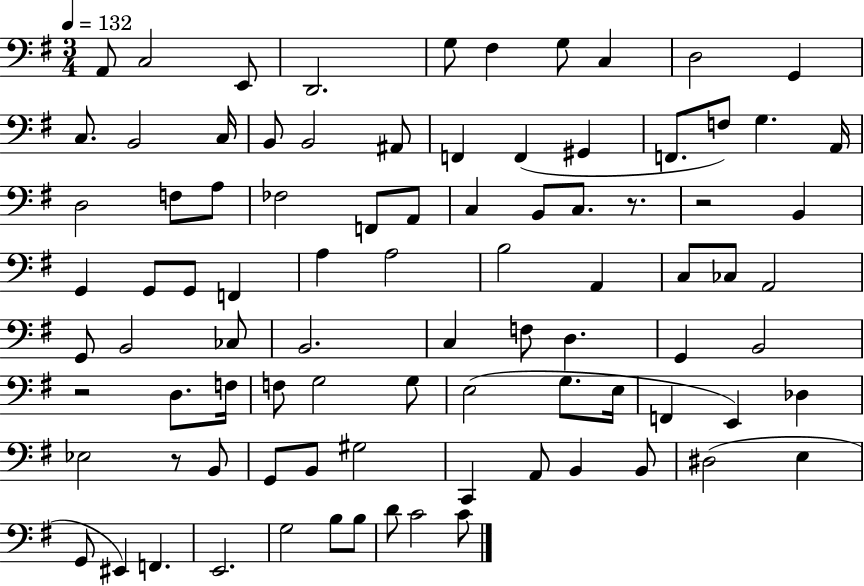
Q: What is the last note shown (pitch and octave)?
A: C4